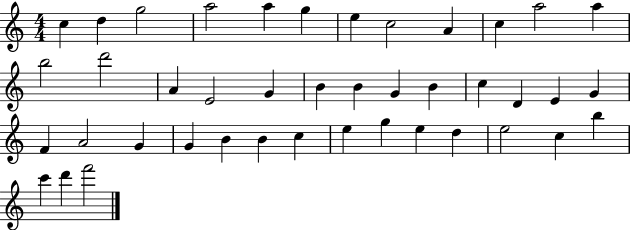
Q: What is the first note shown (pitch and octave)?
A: C5